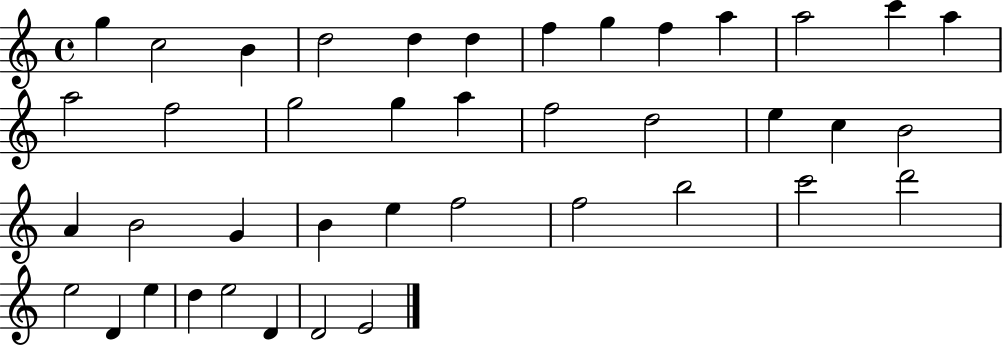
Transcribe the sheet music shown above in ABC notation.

X:1
T:
M:C
L:1/8
K:C
g2 c4 B2 | d4 d2 d2 | f2 g2 f2 a2 | a4 c'2 a2 |
a4 f4 | g4 g2 a2 | f4 d4 | e2 c2 B4 |
A2 B4 G2 | B2 e2 f4 | f4 b4 | c'4 d'4 |
e4 D2 e2 | d2 e4 D2 | D4 E4 |]